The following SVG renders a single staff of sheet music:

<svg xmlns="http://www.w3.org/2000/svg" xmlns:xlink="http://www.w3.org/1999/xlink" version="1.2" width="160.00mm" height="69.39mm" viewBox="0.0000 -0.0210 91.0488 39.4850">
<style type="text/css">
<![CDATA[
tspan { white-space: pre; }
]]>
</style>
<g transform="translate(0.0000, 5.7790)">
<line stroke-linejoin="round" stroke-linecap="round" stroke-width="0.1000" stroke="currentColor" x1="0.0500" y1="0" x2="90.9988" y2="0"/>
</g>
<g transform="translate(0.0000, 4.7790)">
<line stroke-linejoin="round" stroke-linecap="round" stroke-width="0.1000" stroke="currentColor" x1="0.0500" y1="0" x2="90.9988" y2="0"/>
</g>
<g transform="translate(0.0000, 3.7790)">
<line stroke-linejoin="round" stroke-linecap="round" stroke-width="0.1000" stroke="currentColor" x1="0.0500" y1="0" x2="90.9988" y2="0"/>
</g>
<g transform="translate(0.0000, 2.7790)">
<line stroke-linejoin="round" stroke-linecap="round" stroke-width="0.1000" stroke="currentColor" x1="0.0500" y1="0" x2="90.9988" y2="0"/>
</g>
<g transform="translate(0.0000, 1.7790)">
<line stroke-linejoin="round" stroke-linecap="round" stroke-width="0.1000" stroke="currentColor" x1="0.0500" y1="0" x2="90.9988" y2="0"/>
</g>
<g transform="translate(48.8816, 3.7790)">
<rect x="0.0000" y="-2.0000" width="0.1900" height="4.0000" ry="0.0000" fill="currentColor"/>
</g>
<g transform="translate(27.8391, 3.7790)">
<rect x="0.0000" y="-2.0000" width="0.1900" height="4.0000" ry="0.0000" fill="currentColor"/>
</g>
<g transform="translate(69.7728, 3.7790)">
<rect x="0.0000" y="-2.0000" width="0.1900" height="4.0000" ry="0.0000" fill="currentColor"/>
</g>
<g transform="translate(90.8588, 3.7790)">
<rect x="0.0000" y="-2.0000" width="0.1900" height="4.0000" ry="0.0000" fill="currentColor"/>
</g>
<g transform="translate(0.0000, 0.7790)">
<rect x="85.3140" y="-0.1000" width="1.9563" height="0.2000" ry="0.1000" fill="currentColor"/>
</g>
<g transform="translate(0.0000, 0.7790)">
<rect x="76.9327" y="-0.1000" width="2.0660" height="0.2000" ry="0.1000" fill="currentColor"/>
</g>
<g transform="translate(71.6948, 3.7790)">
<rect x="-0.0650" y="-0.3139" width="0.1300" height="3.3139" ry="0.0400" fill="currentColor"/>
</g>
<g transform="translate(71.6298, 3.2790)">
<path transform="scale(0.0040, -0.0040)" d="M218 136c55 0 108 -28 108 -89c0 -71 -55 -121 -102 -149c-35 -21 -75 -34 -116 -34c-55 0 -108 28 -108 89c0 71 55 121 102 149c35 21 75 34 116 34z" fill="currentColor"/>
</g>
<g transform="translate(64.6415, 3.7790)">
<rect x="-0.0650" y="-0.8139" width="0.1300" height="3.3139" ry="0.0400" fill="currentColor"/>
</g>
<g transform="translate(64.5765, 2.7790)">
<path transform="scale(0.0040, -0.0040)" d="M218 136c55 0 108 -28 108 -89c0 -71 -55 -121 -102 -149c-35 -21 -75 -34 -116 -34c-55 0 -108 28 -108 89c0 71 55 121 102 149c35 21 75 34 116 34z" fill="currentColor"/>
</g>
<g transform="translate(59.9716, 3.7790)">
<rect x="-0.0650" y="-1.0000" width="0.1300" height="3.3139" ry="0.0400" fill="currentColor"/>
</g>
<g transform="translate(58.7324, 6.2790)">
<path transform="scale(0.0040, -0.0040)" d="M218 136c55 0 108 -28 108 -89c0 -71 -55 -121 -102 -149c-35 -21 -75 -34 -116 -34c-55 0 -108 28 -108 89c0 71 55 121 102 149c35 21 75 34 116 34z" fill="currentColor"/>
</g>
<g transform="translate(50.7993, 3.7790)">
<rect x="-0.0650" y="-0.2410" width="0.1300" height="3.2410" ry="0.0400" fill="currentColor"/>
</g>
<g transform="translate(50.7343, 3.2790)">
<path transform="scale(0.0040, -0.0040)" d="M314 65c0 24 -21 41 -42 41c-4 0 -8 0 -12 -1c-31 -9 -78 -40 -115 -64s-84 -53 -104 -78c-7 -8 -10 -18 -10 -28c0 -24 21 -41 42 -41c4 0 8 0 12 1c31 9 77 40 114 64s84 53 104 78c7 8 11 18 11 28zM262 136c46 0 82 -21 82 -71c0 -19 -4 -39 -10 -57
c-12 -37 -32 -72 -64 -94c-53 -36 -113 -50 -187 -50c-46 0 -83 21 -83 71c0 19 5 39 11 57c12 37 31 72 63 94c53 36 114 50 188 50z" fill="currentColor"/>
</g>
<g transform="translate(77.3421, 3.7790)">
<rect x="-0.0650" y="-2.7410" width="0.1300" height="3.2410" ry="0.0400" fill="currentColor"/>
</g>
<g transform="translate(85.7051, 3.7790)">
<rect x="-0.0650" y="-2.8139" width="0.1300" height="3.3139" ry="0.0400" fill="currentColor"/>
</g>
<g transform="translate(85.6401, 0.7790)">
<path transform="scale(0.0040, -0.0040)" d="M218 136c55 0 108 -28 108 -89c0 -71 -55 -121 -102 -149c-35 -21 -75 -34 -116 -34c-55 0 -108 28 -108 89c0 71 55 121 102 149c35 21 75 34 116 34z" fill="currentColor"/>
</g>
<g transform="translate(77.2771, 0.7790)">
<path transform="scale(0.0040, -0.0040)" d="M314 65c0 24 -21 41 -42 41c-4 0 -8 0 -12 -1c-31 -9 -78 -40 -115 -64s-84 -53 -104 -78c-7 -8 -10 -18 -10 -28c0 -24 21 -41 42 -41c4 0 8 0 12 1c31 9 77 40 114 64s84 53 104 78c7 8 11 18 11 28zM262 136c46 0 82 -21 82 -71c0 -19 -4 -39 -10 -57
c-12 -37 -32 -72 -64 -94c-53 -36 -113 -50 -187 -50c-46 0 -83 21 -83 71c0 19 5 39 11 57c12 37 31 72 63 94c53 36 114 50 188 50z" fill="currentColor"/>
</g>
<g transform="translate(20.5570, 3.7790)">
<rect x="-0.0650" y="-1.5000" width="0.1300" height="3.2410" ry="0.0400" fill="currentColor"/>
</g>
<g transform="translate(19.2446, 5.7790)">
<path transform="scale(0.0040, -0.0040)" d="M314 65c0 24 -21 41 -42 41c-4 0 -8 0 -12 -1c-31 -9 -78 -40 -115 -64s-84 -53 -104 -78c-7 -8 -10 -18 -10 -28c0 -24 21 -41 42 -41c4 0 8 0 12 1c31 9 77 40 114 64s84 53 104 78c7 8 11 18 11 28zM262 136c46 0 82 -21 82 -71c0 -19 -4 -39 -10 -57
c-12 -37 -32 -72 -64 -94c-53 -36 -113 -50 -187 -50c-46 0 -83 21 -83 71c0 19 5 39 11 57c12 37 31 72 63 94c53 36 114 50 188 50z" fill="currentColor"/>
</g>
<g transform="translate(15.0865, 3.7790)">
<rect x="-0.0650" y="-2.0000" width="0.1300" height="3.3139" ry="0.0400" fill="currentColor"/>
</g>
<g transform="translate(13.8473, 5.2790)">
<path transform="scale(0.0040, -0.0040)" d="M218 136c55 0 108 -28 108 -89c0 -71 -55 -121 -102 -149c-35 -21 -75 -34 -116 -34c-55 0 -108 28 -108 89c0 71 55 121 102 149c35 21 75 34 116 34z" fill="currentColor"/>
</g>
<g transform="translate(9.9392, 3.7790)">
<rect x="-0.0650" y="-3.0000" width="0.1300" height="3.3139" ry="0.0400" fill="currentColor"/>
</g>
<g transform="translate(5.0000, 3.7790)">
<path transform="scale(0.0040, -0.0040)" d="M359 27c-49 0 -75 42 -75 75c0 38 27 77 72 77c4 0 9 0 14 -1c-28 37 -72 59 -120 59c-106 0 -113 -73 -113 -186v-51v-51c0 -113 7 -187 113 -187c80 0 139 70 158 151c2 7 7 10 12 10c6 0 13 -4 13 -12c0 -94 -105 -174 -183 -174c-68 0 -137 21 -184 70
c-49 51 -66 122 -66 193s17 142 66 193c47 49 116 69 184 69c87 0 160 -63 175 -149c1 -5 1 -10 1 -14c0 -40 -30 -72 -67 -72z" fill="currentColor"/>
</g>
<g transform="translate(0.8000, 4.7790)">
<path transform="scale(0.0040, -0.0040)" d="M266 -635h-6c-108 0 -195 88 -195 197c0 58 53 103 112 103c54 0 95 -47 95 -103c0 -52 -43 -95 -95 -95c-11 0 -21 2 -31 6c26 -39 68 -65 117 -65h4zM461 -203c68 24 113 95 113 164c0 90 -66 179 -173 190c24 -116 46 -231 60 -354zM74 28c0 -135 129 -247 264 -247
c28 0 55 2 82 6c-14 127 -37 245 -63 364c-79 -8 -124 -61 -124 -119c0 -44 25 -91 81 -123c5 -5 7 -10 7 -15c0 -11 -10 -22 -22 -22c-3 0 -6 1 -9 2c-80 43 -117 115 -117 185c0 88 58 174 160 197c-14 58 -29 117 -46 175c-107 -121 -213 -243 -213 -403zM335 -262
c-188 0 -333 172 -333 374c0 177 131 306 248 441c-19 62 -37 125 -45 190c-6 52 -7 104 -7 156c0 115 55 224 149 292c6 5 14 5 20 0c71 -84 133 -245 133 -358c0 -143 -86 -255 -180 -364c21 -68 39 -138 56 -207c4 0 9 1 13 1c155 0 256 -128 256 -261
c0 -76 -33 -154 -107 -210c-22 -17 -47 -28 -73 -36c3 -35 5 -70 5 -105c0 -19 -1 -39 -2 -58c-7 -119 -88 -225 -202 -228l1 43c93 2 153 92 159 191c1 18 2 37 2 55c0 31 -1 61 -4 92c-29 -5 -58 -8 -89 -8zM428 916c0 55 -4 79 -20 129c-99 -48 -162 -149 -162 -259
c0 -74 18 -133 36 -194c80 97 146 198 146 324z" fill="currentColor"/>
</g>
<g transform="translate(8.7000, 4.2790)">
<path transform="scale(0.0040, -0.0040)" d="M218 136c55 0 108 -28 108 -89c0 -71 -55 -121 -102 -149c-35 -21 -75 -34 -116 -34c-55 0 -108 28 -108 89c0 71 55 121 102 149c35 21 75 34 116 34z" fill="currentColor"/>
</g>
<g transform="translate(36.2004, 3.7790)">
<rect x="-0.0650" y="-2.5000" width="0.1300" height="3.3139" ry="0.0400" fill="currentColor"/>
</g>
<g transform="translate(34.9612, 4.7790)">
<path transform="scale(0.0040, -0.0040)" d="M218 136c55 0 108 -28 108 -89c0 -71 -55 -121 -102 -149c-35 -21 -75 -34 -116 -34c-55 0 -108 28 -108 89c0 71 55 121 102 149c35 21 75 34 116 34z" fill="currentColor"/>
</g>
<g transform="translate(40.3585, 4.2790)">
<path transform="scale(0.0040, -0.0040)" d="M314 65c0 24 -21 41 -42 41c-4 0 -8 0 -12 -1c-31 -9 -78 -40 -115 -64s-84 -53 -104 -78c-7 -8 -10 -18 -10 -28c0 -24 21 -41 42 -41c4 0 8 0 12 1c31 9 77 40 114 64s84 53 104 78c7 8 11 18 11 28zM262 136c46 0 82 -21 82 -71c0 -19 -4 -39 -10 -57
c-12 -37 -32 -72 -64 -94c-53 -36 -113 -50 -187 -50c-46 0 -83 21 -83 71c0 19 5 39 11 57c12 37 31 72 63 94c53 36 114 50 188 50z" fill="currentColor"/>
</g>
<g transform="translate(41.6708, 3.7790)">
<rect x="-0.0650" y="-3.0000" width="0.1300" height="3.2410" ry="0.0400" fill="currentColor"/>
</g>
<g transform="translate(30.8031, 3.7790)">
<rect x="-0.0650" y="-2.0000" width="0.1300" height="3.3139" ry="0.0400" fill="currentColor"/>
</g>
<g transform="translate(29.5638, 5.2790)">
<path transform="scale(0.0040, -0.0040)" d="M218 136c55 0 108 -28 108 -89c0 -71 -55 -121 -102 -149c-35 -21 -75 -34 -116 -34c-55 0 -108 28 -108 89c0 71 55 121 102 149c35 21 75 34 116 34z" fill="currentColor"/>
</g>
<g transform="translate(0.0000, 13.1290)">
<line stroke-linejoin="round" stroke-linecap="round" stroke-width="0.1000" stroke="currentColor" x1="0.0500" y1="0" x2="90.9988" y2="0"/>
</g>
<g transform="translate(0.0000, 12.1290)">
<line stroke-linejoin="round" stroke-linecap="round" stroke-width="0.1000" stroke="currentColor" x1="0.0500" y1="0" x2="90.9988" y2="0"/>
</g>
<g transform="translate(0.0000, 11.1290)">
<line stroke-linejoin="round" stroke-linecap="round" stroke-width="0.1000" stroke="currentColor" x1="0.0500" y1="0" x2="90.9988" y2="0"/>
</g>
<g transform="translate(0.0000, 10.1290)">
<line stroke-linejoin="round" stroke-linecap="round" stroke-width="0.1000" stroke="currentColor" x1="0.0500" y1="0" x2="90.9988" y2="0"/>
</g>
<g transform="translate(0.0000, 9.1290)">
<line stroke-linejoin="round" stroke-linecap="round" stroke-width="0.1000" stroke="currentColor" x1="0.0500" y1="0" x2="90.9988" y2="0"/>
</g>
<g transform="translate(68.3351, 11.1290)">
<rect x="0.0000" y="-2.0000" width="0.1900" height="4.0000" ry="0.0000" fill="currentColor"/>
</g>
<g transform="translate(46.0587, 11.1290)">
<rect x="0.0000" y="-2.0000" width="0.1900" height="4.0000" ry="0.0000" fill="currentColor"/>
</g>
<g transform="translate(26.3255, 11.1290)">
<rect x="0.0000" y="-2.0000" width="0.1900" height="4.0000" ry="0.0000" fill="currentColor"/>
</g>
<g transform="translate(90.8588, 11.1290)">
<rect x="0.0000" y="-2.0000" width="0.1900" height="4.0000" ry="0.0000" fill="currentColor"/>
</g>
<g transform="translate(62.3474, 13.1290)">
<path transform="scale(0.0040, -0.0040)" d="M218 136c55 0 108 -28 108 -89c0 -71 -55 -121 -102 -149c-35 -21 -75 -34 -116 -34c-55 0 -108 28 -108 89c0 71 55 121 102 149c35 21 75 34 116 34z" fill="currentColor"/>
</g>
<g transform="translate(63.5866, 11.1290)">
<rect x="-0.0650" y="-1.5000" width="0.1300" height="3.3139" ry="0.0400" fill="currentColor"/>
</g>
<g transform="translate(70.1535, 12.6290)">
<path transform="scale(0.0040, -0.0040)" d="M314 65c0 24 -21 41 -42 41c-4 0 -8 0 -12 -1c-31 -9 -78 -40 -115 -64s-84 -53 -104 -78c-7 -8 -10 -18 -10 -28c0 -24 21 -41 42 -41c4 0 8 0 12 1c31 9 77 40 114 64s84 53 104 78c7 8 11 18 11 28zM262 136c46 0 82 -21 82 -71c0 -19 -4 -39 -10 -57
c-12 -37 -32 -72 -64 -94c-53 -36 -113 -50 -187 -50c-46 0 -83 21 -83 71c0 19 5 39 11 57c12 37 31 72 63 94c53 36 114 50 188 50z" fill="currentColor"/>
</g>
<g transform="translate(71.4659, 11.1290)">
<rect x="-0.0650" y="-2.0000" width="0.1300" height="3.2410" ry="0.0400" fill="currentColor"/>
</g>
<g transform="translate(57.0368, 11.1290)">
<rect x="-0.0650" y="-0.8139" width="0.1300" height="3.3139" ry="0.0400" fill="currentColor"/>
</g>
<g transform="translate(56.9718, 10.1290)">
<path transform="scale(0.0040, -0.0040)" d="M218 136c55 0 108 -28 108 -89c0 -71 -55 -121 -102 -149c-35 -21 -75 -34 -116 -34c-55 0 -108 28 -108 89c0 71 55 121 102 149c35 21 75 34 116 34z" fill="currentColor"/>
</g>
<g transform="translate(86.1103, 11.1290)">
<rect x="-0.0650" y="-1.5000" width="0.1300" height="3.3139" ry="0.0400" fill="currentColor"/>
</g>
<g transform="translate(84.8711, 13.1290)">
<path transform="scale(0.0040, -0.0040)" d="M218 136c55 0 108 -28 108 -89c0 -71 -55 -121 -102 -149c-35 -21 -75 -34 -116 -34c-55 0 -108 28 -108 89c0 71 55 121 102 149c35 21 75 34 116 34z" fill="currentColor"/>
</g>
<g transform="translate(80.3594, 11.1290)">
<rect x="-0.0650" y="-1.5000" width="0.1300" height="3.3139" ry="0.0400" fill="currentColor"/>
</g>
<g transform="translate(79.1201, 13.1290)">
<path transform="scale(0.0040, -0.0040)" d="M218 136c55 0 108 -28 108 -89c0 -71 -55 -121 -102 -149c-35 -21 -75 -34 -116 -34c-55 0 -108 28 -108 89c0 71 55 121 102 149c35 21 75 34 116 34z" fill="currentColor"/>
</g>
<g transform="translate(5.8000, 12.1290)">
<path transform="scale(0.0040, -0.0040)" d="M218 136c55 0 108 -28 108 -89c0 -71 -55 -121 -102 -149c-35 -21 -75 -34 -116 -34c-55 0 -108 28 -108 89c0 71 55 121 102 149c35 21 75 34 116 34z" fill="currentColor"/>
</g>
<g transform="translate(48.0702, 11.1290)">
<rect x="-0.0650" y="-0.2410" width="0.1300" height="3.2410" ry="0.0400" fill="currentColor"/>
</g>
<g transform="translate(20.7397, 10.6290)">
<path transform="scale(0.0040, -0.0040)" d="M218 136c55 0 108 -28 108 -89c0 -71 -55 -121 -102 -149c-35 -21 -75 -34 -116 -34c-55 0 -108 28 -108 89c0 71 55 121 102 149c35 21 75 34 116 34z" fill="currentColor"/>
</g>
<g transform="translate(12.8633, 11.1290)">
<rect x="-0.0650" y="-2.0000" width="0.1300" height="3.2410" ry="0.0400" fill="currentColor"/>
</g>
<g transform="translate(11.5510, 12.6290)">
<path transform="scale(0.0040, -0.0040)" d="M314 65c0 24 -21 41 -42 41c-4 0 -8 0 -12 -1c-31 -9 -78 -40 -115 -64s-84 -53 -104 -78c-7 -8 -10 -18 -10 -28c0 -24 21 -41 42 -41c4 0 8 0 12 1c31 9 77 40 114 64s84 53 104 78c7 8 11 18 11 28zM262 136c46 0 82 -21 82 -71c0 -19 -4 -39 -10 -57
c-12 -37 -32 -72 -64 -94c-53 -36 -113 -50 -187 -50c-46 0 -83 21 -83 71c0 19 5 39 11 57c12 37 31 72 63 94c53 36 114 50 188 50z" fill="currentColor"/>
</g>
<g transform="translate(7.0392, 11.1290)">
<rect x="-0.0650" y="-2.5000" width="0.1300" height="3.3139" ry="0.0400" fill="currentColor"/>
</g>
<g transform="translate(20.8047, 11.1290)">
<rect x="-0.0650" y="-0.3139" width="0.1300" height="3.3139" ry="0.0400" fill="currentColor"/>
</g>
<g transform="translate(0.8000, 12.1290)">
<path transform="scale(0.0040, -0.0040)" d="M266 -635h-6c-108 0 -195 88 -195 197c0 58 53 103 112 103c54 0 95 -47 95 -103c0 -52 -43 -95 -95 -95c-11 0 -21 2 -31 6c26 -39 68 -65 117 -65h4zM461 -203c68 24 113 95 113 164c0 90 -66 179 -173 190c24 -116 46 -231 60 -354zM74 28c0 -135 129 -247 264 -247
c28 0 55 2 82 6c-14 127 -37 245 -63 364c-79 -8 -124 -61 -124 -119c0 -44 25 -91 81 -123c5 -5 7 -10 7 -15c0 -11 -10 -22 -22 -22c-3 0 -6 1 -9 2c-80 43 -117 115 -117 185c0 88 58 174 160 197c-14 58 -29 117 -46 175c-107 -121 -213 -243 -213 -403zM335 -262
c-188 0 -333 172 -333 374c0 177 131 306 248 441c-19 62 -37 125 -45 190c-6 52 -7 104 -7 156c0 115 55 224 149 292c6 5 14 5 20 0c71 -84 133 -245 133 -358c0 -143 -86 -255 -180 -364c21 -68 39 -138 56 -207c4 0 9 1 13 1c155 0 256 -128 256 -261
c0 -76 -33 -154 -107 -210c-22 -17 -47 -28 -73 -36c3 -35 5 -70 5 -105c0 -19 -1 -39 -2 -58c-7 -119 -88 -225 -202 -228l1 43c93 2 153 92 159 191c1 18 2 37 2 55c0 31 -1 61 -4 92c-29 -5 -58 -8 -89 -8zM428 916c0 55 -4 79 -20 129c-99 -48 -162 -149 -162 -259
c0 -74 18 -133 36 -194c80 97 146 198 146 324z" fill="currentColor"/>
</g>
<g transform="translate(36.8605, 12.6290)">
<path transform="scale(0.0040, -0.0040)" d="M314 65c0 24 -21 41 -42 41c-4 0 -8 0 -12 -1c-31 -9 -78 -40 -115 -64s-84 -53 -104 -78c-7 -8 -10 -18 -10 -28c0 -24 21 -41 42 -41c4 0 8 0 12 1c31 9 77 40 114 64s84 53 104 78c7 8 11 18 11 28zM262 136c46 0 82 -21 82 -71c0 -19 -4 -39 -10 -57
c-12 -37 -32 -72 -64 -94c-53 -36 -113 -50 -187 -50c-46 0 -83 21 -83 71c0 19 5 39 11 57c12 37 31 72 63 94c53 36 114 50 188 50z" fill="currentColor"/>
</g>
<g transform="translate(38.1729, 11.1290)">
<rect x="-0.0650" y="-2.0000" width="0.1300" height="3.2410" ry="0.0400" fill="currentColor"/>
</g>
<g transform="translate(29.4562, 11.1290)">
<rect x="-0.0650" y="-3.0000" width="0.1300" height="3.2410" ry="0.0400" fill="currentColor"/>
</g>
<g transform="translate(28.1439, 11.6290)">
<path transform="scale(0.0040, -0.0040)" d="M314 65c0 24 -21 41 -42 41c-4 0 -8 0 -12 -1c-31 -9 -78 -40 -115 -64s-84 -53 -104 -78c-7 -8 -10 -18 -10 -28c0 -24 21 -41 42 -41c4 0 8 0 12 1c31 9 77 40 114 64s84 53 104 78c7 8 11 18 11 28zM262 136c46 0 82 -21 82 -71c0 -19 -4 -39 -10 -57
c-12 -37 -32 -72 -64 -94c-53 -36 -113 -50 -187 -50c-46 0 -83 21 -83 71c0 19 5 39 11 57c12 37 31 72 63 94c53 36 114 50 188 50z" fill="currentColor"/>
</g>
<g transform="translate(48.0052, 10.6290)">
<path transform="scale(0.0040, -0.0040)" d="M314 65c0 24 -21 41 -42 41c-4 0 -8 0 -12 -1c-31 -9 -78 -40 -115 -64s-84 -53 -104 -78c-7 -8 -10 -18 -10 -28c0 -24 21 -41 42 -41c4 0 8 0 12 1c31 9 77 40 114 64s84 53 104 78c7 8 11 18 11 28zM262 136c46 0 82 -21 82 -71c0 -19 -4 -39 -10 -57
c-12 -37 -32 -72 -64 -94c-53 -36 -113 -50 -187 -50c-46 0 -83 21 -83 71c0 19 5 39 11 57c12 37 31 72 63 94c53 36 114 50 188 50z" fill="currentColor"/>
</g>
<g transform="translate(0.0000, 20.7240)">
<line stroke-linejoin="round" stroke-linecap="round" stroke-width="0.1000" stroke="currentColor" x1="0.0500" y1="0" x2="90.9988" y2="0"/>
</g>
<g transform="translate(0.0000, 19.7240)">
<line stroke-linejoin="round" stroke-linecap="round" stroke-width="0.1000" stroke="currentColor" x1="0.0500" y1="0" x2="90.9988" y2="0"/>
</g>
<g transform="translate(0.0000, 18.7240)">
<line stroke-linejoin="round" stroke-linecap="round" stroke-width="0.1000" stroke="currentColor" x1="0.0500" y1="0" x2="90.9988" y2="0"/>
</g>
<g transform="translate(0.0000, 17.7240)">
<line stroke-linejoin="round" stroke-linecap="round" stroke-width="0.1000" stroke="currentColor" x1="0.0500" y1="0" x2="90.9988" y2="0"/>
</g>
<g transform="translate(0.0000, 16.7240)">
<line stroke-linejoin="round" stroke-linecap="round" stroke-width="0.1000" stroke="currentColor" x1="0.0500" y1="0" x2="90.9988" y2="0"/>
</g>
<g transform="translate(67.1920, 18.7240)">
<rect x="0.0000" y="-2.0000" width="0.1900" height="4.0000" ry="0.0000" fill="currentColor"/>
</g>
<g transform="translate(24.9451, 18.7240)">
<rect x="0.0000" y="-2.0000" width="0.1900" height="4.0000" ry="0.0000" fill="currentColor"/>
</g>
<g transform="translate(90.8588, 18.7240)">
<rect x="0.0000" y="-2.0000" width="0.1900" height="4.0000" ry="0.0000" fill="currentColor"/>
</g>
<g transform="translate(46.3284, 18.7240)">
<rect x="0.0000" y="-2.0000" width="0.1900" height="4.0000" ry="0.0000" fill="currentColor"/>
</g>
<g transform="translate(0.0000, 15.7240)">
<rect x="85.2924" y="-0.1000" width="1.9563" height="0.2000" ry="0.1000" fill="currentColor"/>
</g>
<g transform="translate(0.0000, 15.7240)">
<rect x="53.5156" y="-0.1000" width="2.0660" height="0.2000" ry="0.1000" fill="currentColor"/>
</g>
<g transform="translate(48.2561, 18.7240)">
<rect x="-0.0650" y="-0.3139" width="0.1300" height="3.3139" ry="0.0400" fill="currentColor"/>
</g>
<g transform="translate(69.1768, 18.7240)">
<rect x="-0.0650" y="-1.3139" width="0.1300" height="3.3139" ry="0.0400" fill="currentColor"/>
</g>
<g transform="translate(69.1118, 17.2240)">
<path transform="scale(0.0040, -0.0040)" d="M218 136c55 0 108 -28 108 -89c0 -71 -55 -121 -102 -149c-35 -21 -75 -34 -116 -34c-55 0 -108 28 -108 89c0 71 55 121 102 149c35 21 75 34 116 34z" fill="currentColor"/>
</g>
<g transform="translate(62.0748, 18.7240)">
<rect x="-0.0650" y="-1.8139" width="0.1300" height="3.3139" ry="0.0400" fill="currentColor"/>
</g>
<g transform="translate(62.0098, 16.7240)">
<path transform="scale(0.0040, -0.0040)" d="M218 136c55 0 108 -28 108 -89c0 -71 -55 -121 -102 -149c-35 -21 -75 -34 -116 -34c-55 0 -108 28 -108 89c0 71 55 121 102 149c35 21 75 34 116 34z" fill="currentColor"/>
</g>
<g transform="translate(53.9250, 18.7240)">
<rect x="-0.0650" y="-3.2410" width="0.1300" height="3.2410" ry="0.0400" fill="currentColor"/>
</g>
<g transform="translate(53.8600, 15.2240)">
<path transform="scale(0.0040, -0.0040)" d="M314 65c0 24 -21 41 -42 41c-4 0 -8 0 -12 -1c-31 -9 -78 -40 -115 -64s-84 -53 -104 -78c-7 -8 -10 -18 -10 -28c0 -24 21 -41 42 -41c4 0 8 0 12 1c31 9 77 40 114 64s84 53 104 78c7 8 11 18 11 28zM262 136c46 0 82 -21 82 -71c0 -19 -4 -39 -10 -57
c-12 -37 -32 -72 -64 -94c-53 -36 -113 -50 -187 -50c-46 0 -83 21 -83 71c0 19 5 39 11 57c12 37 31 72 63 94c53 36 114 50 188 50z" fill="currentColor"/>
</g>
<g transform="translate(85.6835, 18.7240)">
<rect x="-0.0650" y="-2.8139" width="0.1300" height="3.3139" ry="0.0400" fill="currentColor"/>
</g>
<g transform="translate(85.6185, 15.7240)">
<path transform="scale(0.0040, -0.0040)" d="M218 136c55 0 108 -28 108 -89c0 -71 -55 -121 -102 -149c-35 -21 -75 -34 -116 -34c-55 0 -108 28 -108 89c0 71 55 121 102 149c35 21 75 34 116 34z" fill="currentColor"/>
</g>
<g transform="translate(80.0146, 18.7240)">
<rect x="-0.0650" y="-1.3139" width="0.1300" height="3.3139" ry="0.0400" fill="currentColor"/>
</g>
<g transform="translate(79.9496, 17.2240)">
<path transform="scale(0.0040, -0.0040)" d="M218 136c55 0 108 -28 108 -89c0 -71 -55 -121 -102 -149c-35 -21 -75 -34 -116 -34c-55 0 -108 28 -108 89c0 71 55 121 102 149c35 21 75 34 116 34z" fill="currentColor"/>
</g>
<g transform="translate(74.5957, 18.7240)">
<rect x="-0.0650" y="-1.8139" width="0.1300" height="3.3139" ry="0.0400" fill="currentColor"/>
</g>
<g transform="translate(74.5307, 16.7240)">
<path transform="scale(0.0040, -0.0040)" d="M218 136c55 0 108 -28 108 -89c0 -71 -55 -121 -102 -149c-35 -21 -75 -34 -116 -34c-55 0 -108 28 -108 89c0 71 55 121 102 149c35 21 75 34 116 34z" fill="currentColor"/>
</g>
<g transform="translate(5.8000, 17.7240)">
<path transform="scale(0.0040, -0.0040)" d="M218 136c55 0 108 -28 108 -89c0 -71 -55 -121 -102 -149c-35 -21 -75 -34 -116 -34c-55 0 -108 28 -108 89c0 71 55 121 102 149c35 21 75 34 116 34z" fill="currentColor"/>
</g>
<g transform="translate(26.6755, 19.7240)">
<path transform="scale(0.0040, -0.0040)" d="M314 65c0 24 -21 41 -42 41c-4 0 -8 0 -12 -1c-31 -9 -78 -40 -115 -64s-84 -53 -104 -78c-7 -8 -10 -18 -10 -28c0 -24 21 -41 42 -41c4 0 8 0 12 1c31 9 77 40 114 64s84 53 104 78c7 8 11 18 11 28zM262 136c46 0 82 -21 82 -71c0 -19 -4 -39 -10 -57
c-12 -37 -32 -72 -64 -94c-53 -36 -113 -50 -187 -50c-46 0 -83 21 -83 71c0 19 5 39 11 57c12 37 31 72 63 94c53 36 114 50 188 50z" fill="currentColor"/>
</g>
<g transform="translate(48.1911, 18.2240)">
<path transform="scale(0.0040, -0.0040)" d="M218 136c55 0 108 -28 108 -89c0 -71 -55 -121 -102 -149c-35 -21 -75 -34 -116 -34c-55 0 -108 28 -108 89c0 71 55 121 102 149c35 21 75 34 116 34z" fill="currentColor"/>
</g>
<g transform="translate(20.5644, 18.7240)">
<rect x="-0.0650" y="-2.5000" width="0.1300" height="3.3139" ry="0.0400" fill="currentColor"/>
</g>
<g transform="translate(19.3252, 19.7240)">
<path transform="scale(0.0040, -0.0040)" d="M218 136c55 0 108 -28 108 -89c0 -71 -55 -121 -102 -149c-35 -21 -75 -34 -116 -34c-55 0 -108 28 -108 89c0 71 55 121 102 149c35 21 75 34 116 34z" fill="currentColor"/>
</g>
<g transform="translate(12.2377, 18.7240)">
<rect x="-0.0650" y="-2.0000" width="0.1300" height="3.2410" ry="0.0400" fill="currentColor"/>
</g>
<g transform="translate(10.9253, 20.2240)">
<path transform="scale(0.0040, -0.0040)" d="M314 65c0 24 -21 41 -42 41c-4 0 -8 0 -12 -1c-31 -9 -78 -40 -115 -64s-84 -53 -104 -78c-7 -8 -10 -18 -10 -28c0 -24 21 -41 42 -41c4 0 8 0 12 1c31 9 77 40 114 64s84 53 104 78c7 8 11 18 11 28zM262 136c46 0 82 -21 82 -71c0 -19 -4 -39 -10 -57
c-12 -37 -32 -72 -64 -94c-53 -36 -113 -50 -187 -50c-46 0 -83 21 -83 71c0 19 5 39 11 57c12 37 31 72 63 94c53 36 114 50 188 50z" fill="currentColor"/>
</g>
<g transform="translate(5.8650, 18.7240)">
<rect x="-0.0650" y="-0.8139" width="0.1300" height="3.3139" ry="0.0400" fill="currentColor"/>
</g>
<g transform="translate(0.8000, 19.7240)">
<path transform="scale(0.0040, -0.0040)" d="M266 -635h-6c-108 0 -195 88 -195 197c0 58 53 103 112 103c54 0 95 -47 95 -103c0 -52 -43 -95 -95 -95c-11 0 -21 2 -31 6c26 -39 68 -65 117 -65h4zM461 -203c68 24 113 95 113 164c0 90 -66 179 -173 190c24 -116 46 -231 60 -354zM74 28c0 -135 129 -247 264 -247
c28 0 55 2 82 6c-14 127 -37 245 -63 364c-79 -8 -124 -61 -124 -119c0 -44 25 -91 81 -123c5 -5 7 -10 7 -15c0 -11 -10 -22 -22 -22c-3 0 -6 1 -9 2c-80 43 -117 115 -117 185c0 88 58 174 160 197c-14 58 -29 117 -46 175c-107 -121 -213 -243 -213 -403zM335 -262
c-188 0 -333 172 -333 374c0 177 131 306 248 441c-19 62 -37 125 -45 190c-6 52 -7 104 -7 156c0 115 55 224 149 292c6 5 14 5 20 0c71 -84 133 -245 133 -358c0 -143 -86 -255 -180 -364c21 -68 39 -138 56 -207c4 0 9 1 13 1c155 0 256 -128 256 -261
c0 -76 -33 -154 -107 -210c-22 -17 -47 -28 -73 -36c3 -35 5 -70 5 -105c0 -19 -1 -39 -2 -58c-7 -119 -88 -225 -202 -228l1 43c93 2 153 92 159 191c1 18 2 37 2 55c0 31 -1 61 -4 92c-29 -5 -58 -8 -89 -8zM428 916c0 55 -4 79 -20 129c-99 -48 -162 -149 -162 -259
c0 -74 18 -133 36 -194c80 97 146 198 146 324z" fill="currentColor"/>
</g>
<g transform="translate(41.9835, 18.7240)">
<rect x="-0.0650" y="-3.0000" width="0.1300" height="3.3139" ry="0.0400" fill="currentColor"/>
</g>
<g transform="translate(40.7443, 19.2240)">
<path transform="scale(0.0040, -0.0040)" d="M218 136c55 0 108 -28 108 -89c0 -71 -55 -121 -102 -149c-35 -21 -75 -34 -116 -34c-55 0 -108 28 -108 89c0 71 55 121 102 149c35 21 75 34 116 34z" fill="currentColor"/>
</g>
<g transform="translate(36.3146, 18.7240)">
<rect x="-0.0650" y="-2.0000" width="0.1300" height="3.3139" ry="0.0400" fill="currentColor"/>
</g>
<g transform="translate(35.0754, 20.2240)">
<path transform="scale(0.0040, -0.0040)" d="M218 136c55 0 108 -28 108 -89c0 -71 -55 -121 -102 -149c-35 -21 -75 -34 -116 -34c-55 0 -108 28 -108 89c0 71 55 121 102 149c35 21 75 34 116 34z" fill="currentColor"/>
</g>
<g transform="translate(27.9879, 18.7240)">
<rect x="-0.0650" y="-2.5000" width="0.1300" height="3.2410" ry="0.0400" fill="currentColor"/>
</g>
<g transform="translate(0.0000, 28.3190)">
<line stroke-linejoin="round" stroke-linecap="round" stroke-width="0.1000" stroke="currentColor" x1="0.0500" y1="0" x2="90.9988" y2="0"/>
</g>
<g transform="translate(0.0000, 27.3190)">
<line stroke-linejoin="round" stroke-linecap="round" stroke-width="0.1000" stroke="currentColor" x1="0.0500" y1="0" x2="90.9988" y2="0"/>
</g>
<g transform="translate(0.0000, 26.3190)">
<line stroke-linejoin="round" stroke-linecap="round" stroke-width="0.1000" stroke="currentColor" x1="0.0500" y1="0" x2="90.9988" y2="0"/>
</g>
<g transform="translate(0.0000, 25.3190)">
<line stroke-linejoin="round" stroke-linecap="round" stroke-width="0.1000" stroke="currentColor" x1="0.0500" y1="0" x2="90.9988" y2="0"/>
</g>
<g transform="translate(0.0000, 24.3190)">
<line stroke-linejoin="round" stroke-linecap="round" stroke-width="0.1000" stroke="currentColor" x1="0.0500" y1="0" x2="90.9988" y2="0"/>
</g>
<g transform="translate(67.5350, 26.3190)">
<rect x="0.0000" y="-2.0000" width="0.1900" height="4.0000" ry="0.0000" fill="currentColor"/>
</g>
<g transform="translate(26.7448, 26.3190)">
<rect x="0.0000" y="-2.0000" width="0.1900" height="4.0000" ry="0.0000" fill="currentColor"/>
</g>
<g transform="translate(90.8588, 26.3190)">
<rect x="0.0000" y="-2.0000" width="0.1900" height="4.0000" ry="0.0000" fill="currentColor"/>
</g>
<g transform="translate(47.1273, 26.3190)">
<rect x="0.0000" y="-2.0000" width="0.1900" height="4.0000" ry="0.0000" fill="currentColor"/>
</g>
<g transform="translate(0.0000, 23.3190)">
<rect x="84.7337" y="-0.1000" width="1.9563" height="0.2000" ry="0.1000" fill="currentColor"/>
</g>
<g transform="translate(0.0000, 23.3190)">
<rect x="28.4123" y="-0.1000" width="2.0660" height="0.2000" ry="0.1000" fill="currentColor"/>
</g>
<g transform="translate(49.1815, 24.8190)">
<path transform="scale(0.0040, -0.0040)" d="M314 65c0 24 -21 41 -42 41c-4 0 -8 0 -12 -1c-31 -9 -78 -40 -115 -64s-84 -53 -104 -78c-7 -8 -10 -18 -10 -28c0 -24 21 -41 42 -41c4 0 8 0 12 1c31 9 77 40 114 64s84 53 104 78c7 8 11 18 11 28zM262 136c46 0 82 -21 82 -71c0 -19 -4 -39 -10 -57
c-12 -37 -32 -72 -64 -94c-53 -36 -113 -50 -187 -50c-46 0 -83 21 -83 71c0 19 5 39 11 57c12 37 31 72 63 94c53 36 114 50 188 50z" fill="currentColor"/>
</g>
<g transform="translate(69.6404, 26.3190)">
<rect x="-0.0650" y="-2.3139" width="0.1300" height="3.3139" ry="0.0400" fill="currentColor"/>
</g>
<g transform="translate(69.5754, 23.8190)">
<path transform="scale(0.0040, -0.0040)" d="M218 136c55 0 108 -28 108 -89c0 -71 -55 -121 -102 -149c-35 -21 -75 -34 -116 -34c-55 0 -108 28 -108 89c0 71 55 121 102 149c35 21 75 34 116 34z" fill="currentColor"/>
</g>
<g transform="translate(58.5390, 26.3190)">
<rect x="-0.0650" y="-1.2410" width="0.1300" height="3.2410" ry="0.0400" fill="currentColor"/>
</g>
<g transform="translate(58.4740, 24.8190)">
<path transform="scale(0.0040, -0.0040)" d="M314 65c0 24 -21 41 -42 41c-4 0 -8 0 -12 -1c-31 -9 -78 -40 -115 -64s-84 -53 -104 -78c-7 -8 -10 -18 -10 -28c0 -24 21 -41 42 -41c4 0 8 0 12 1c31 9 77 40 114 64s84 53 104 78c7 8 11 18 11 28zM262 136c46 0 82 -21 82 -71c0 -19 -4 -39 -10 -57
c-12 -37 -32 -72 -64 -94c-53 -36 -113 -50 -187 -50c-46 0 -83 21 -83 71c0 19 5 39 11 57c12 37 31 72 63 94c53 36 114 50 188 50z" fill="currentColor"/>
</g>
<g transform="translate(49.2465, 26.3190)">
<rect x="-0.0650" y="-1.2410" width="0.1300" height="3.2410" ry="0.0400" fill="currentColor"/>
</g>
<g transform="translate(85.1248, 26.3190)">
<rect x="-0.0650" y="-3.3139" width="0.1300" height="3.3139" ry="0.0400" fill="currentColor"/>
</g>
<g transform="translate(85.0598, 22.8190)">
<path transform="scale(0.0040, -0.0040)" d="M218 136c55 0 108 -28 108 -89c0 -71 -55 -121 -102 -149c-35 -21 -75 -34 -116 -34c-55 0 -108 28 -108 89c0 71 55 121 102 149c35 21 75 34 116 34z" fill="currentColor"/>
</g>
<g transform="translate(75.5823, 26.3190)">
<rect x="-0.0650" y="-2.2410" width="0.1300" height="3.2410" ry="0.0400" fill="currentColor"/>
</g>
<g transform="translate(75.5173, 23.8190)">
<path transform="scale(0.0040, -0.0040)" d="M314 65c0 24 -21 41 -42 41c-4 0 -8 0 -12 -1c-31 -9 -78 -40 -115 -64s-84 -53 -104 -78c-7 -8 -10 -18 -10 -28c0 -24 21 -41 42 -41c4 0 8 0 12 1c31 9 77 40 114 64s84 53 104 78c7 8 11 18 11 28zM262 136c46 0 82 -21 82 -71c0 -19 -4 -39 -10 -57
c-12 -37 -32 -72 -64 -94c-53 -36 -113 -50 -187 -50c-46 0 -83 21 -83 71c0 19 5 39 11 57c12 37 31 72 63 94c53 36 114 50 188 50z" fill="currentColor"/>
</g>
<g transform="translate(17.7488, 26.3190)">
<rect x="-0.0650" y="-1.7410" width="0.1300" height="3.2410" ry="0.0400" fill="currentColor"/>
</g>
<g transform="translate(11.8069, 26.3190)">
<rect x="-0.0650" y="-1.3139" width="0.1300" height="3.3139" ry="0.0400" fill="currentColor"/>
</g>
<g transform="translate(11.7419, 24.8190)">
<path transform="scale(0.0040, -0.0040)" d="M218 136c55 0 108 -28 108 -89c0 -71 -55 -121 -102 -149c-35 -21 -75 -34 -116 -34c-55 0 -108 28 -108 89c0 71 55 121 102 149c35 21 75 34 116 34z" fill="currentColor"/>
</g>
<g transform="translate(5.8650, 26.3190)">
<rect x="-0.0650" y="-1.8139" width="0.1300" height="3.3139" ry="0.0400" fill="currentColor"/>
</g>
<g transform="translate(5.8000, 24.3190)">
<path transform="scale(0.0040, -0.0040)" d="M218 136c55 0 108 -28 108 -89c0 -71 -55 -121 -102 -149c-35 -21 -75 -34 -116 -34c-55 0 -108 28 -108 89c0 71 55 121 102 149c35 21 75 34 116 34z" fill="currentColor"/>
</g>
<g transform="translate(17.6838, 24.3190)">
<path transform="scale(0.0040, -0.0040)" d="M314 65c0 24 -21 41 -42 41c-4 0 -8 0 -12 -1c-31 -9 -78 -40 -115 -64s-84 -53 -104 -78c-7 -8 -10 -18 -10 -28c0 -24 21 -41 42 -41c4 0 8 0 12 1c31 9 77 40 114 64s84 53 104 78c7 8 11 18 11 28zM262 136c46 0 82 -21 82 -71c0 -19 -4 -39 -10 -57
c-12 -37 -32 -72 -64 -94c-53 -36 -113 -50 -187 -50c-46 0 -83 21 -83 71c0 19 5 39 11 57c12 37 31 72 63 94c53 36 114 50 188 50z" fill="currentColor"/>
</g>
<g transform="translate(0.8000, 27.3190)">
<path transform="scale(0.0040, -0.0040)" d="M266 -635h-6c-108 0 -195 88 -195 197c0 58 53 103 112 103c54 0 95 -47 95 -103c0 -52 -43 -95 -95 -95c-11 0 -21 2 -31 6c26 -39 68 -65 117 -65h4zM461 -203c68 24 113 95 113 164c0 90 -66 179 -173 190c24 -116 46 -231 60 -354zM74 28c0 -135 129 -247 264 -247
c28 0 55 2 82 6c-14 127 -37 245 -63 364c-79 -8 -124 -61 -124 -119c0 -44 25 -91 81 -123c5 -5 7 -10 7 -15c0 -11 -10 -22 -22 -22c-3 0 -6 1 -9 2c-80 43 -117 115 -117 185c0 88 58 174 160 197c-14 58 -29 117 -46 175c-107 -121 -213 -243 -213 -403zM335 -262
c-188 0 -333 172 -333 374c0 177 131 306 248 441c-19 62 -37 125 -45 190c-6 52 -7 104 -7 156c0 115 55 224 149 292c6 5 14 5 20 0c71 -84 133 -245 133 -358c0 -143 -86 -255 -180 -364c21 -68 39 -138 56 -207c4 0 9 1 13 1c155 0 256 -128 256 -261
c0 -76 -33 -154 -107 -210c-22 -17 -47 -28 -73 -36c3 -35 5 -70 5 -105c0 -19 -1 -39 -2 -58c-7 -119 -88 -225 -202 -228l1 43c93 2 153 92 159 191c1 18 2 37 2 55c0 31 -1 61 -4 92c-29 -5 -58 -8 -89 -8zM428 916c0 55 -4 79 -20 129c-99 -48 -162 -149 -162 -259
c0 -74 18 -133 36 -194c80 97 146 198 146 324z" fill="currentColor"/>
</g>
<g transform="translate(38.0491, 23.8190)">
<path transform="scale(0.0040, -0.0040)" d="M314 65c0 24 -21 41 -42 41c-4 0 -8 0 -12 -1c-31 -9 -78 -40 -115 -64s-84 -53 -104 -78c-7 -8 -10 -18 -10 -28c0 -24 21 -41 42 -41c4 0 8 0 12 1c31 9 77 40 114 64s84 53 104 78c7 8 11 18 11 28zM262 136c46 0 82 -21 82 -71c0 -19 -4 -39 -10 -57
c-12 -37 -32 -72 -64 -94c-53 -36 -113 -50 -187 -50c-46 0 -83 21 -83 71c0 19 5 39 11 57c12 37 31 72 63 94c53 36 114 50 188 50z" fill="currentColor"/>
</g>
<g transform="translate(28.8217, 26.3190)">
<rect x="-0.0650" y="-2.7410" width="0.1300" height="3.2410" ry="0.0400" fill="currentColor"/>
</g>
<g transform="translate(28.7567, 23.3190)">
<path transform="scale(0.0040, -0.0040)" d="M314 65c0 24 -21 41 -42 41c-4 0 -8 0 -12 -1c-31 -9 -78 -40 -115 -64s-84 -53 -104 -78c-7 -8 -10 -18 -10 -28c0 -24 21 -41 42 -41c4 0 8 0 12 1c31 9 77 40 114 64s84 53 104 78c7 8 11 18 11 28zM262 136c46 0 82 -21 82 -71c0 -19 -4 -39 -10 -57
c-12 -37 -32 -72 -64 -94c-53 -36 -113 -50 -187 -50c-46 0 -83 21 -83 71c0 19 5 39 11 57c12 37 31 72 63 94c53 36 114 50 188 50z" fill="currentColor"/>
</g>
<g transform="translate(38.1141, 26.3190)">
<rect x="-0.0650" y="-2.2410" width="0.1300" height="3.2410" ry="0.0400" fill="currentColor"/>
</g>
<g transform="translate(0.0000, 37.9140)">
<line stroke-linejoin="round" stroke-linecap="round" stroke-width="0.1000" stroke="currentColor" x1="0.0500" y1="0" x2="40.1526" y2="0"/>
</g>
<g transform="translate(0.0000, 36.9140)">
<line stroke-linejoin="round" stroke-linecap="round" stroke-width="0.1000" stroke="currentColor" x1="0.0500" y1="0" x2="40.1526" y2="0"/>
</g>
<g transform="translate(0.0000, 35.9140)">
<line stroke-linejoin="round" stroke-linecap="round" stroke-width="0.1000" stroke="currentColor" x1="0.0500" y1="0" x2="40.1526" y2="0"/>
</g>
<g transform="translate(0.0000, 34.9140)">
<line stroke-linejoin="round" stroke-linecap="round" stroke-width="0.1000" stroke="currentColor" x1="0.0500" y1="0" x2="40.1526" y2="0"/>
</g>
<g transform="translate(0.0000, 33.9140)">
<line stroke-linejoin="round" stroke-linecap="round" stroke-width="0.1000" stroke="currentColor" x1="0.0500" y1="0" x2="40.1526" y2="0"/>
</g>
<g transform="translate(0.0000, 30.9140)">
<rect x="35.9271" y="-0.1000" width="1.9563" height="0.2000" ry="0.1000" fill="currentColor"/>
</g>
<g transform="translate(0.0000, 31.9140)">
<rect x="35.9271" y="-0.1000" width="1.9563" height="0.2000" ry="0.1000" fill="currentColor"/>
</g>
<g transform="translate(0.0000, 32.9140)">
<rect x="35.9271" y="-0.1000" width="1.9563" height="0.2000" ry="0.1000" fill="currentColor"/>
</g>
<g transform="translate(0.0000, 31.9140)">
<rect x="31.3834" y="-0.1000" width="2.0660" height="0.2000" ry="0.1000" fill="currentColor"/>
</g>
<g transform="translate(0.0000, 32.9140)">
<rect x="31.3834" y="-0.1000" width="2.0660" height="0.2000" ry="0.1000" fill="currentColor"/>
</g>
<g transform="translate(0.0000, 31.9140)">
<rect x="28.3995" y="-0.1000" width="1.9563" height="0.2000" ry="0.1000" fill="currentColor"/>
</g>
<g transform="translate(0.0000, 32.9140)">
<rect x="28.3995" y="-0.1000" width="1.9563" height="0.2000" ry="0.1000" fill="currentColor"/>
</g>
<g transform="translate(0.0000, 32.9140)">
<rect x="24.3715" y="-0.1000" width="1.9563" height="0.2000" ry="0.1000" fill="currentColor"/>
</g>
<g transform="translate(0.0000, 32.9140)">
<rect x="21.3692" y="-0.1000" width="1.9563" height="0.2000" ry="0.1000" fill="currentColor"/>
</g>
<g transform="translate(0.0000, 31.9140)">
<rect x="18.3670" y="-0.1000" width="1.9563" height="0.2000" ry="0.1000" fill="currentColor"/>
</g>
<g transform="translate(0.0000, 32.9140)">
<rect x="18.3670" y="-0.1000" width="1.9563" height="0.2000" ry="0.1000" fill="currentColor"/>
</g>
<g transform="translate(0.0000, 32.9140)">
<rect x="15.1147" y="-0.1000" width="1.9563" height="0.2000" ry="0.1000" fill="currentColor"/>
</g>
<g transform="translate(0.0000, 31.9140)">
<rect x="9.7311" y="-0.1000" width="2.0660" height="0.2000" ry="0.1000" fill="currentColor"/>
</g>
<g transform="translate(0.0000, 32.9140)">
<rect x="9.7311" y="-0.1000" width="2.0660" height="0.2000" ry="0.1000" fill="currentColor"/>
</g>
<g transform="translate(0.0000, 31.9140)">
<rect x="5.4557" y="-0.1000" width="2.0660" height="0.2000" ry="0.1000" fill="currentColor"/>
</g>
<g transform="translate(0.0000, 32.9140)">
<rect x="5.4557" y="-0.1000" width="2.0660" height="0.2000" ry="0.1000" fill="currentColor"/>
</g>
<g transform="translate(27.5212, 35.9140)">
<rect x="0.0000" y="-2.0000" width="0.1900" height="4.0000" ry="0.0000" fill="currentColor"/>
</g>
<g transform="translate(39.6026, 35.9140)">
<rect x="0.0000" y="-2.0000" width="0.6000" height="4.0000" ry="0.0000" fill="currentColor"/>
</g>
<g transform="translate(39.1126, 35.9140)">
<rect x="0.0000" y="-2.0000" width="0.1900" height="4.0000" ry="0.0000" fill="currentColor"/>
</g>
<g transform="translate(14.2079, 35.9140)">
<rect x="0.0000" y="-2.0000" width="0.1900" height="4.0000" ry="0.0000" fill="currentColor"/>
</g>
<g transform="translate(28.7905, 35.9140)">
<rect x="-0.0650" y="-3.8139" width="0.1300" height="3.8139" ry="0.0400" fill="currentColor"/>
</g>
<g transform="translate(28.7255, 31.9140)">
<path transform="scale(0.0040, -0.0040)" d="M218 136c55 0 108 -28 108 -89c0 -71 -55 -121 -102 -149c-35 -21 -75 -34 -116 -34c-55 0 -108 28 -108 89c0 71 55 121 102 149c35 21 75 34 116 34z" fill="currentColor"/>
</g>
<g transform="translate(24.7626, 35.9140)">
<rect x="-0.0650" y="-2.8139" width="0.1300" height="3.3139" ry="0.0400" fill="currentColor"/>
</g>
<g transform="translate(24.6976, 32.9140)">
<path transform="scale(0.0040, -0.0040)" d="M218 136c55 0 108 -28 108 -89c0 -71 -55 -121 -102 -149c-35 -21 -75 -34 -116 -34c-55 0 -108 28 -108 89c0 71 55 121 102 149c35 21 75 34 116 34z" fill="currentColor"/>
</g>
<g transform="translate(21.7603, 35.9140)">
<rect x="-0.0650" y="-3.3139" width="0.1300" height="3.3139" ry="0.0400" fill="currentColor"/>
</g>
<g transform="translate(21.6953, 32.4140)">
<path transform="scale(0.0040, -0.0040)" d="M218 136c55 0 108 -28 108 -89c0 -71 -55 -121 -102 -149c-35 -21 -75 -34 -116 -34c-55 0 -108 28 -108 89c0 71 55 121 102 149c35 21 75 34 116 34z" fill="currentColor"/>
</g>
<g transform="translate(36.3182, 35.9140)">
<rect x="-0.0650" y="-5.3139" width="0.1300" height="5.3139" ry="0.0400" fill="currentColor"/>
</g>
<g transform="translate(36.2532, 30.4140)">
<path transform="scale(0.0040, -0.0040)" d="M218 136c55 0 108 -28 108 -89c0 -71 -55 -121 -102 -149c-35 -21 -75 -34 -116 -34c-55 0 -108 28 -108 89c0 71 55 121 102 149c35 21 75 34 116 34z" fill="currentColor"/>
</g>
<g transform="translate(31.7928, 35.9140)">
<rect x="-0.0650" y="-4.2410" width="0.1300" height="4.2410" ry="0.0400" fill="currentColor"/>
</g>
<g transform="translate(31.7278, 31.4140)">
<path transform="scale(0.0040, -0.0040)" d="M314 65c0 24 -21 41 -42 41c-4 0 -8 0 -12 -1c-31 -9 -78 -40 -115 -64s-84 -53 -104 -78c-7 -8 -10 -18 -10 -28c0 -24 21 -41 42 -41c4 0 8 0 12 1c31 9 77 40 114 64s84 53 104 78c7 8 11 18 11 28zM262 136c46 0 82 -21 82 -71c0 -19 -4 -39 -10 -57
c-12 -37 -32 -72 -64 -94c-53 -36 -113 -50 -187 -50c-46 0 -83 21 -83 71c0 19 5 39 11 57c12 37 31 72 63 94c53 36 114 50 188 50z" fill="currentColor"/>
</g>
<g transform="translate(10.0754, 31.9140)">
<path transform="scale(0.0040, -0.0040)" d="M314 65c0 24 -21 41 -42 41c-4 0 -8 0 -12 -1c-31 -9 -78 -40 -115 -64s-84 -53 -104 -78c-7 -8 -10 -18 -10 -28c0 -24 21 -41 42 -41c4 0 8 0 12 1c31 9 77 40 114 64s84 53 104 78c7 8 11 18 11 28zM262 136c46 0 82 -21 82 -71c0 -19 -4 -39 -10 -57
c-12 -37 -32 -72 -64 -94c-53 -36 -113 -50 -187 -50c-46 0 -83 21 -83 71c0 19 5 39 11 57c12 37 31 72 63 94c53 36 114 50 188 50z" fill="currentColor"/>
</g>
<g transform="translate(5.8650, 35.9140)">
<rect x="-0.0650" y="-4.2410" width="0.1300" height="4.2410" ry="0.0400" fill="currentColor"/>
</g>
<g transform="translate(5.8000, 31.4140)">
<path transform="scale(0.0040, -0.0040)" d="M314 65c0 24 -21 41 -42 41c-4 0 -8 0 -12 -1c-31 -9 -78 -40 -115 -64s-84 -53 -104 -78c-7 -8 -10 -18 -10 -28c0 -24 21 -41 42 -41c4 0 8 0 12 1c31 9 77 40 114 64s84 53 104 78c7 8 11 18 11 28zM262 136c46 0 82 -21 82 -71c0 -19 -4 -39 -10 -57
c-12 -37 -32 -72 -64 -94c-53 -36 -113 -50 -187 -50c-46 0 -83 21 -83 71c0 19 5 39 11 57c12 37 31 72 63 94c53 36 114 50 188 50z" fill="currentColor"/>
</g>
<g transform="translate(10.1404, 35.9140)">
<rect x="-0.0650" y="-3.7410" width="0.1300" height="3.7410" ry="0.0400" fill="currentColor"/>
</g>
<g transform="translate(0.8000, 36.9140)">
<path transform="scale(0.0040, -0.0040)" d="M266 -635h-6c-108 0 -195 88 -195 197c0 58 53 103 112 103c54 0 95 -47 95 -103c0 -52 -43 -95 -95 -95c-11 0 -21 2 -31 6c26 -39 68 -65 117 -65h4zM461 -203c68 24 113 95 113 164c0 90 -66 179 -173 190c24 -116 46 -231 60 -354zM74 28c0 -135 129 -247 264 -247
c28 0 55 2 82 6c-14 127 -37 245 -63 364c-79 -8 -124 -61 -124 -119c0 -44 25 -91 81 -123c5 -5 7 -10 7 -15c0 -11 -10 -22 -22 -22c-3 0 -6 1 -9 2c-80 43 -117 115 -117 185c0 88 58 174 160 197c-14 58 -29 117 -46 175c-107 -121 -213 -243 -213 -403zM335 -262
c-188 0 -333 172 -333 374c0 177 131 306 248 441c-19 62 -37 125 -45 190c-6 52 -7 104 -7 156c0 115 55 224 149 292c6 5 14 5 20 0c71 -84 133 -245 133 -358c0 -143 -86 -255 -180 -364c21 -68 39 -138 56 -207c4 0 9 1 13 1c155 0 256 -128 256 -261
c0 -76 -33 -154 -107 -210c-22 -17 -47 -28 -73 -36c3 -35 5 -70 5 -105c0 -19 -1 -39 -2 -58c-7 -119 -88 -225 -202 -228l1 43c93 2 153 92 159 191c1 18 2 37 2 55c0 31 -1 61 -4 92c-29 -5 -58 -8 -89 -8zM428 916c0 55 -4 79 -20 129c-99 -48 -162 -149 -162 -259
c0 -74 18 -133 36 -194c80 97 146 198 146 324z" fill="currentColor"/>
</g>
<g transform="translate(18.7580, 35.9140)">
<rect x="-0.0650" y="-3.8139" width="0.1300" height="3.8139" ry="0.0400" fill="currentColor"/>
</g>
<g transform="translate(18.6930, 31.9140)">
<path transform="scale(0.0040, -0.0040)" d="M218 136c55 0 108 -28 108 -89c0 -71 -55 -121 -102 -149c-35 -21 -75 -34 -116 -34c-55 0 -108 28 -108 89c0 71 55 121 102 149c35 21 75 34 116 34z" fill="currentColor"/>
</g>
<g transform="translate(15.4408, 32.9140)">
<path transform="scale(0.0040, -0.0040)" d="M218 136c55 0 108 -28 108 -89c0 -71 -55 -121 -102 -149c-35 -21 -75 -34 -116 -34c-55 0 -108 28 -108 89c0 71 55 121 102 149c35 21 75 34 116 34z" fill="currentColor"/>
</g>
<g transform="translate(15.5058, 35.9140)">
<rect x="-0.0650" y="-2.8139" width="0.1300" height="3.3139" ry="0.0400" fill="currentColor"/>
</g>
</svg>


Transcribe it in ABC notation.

X:1
T:
M:C
L:1/8
K:C
A2 F2 E4 | F2 G2 A4 | c4 D2 d2 | c2 a4 a2 |
G2 F4 c2 | A4 F4 | c4 d2 E2 | F4 E2 E2 |
d2 F4 G2 | G4 F2 A2 | c2 b4 f2 | e2 f2 e2 a2 |
f2 e2 f4 | a4 g4 | e4 e4 | g2 g4 b2 |
d'4 c'4 | a2 c'2 b2 a2 | c'2 d'4 f'2 |]